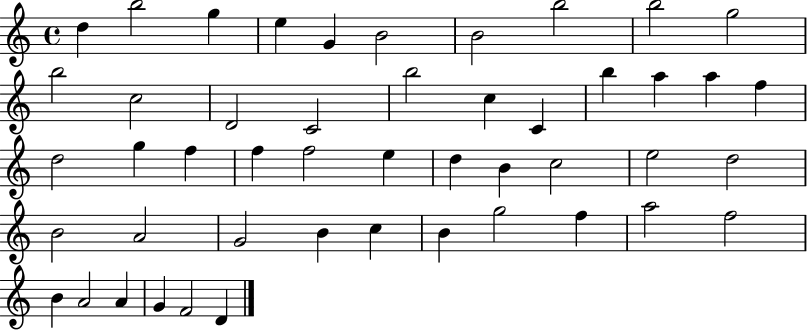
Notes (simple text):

D5/q B5/h G5/q E5/q G4/q B4/h B4/h B5/h B5/h G5/h B5/h C5/h D4/h C4/h B5/h C5/q C4/q B5/q A5/q A5/q F5/q D5/h G5/q F5/q F5/q F5/h E5/q D5/q B4/q C5/h E5/h D5/h B4/h A4/h G4/h B4/q C5/q B4/q G5/h F5/q A5/h F5/h B4/q A4/h A4/q G4/q F4/h D4/q